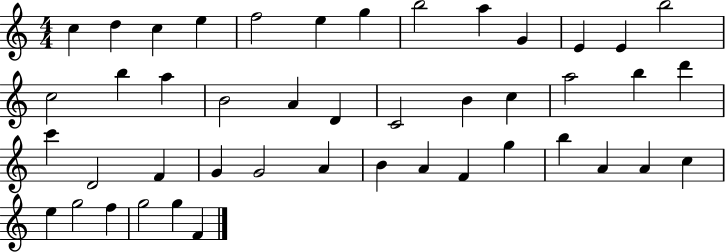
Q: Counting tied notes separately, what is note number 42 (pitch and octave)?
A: F5